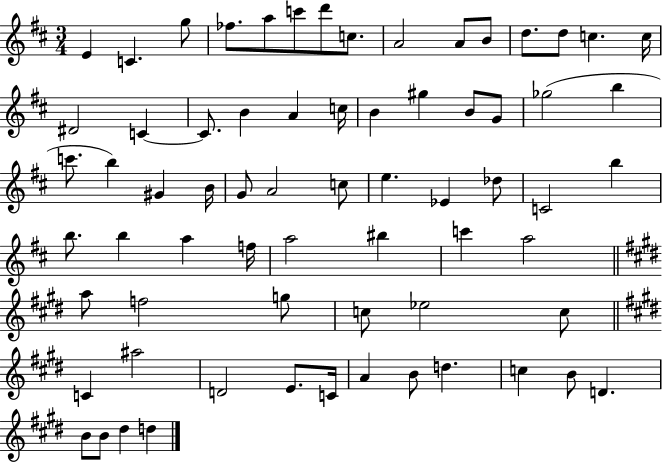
X:1
T:
M:3/4
L:1/8
K:D
E2 =C3 g | _f3/2 a =c' d' =c3/2 | A4 A B | d3/2 d =c3 =c/2 |
^D4 =C2- | =C3/2 B2 A2 =c/2 | B2 ^g2 B =G | (_g4 b2 |
=c'3/2 b2) ^G2 B/2 | G A4 =c | e3 _E2 _d | =C4 b2 |
b3/2 b2 a2 =f/2 | a4 ^b2 | =c'2 a4 ||
K:E
a =f4 =g | =c _e4 =c ||
K:E
=C2 ^a4 | =D4 E3/2 =C/2 | A2 B =d3 | =c2 B =D3 |
B B d2 =d2 |]